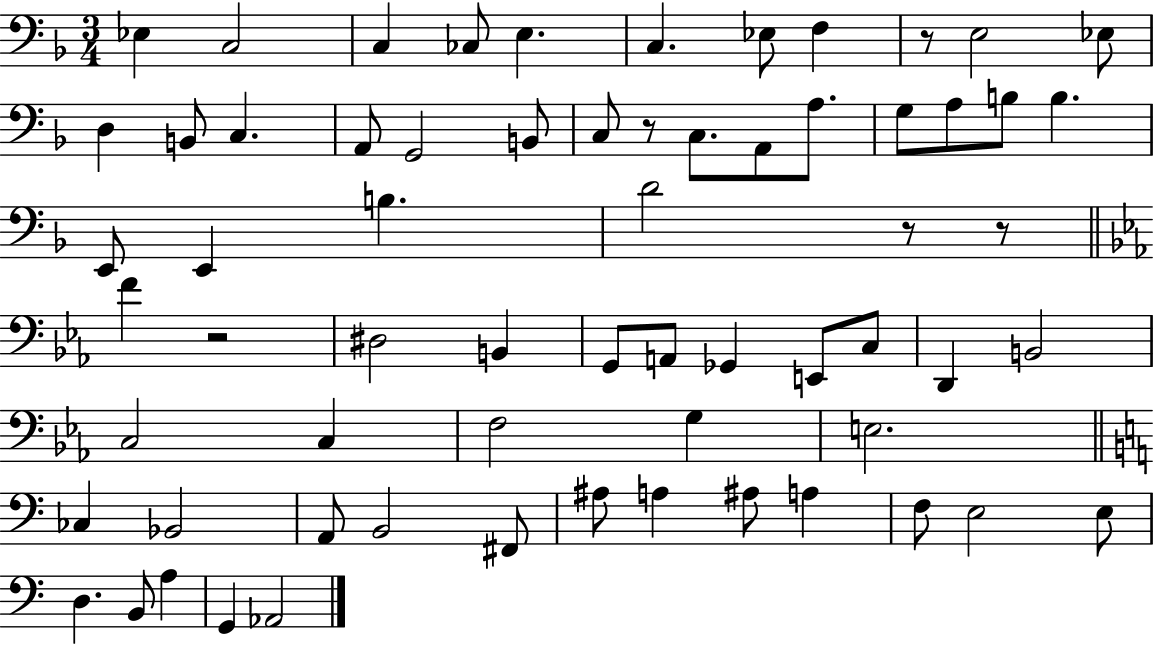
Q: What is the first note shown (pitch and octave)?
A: Eb3